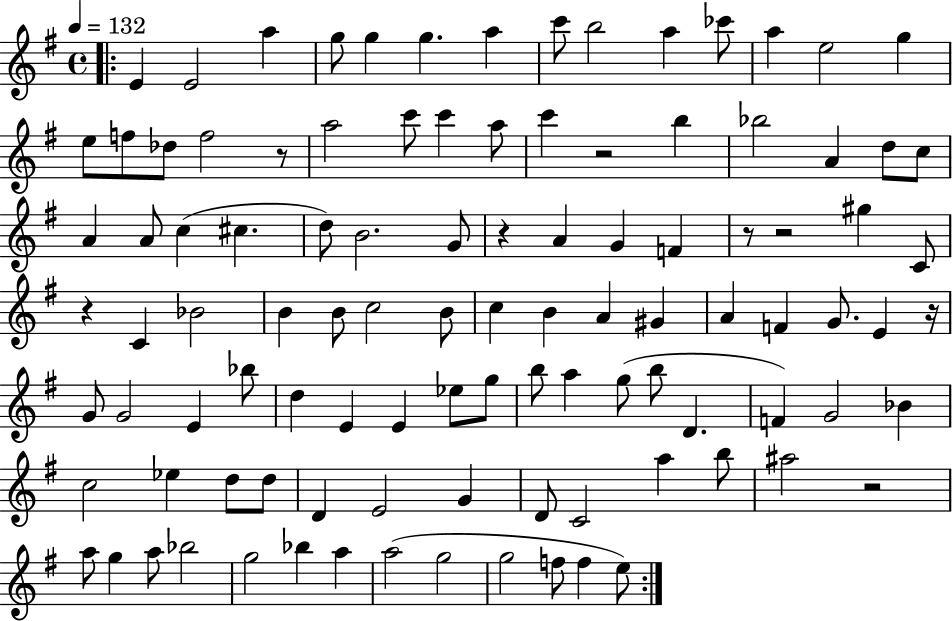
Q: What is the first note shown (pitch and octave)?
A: E4